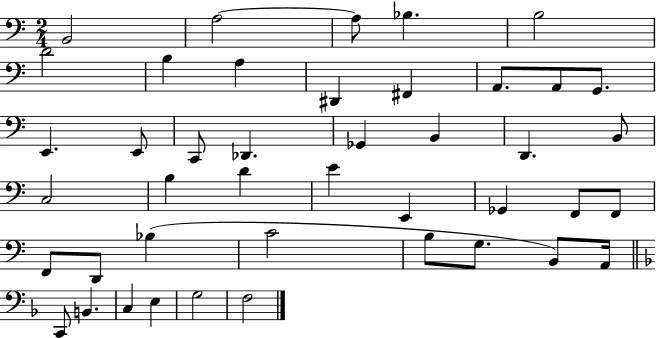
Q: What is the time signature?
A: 2/4